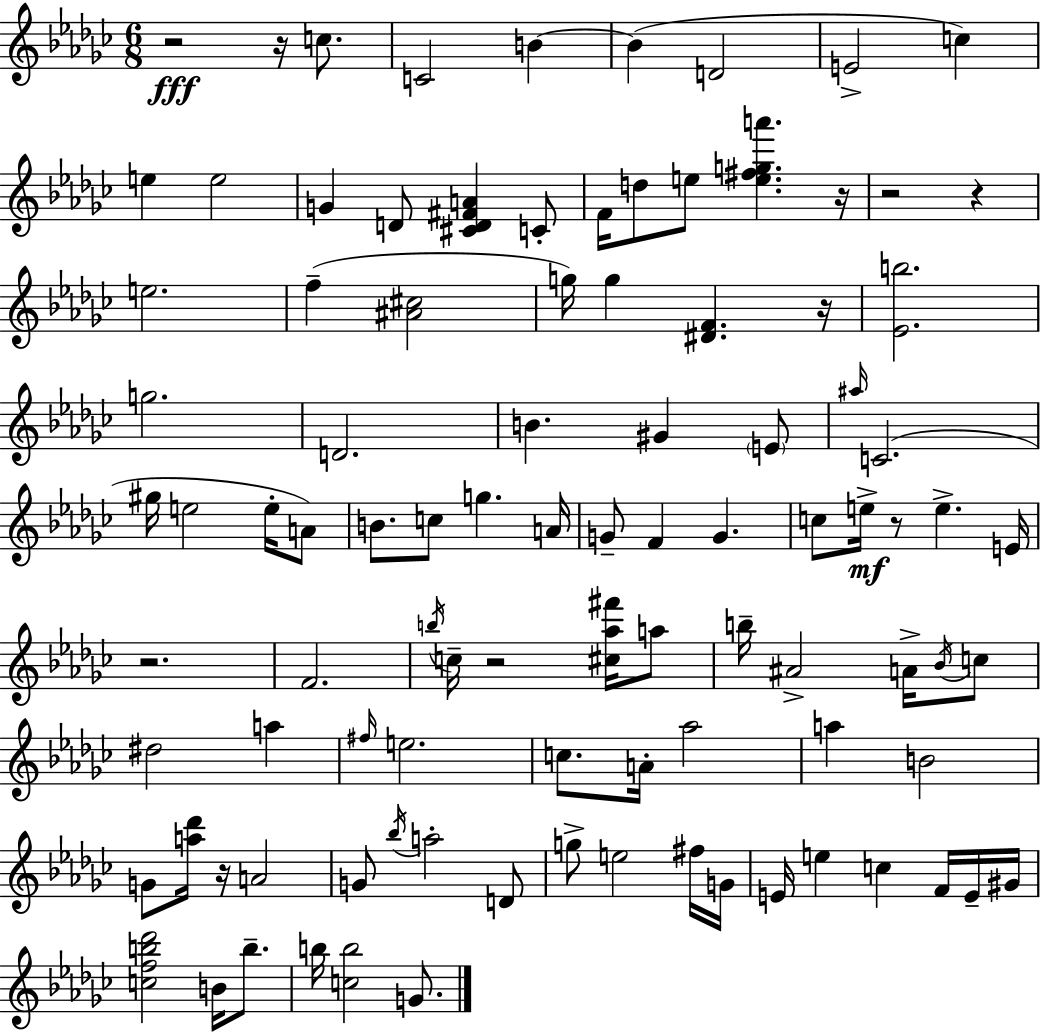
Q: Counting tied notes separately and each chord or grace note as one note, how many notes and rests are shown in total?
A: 98